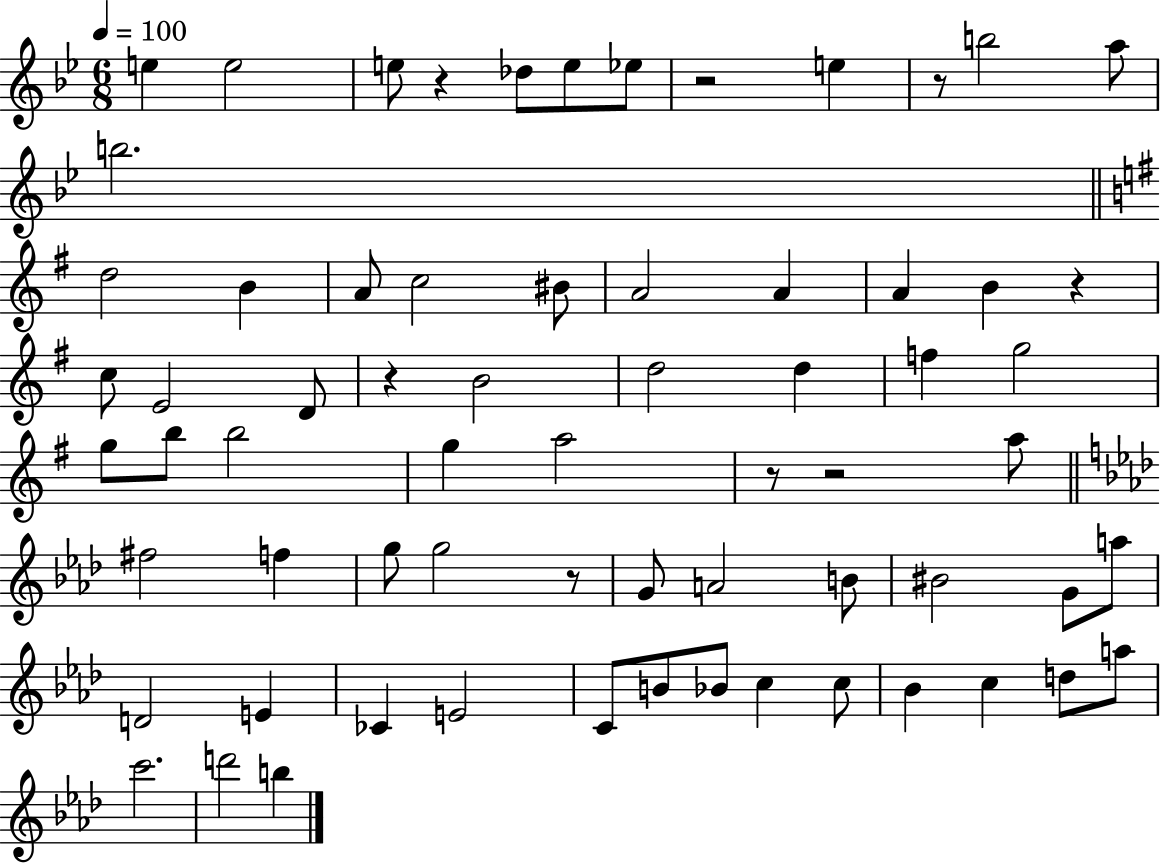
{
  \clef treble
  \numericTimeSignature
  \time 6/8
  \key bes \major
  \tempo 4 = 100
  e''4 e''2 | e''8 r4 des''8 e''8 ees''8 | r2 e''4 | r8 b''2 a''8 | \break b''2. | \bar "||" \break \key g \major d''2 b'4 | a'8 c''2 bis'8 | a'2 a'4 | a'4 b'4 r4 | \break c''8 e'2 d'8 | r4 b'2 | d''2 d''4 | f''4 g''2 | \break g''8 b''8 b''2 | g''4 a''2 | r8 r2 a''8 | \bar "||" \break \key aes \major fis''2 f''4 | g''8 g''2 r8 | g'8 a'2 b'8 | bis'2 g'8 a''8 | \break d'2 e'4 | ces'4 e'2 | c'8 b'8 bes'8 c''4 c''8 | bes'4 c''4 d''8 a''8 | \break c'''2. | d'''2 b''4 | \bar "|."
}